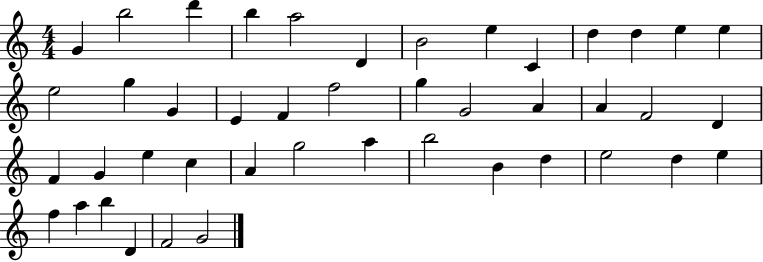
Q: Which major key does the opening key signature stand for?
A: C major